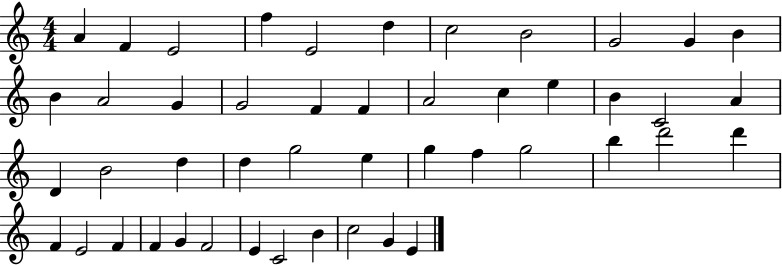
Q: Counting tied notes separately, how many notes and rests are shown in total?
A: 47